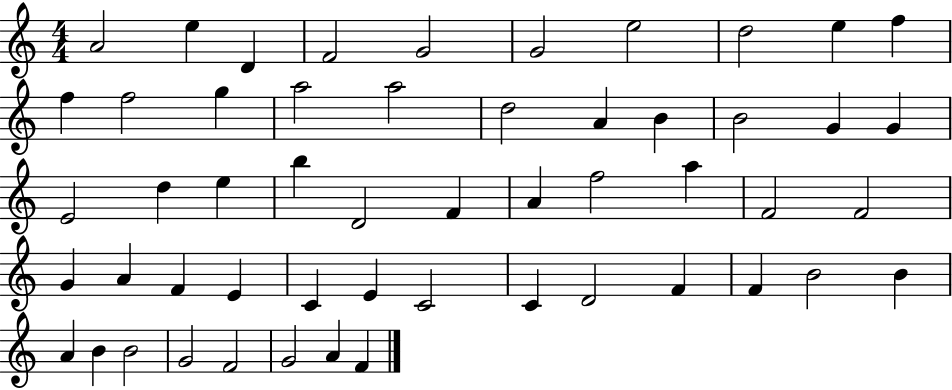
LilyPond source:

{
  \clef treble
  \numericTimeSignature
  \time 4/4
  \key c \major
  a'2 e''4 d'4 | f'2 g'2 | g'2 e''2 | d''2 e''4 f''4 | \break f''4 f''2 g''4 | a''2 a''2 | d''2 a'4 b'4 | b'2 g'4 g'4 | \break e'2 d''4 e''4 | b''4 d'2 f'4 | a'4 f''2 a''4 | f'2 f'2 | \break g'4 a'4 f'4 e'4 | c'4 e'4 c'2 | c'4 d'2 f'4 | f'4 b'2 b'4 | \break a'4 b'4 b'2 | g'2 f'2 | g'2 a'4 f'4 | \bar "|."
}